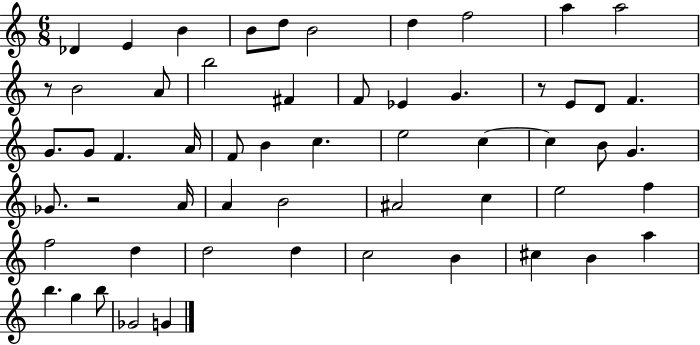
Db4/q E4/q B4/q B4/e D5/e B4/h D5/q F5/h A5/q A5/h R/e B4/h A4/e B5/h F#4/q F4/e Eb4/q G4/q. R/e E4/e D4/e F4/q. G4/e. G4/e F4/q. A4/s F4/e B4/q C5/q. E5/h C5/q C5/q B4/e G4/q. Gb4/e. R/h A4/s A4/q B4/h A#4/h C5/q E5/h F5/q F5/h D5/q D5/h D5/q C5/h B4/q C#5/q B4/q A5/q B5/q. G5/q B5/e Gb4/h G4/q